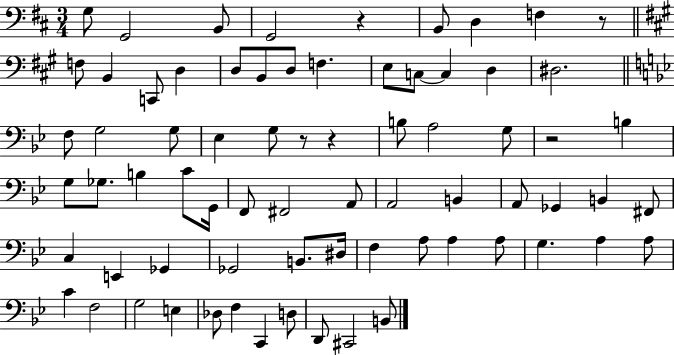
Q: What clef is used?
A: bass